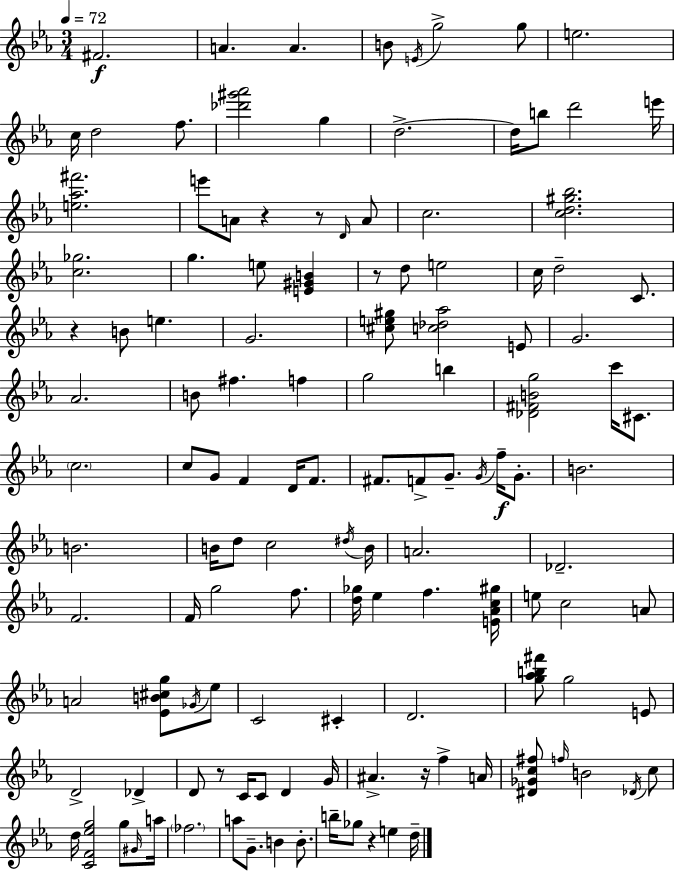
X:1
T:
M:3/4
L:1/8
Q:1/4=72
K:Eb
!f!^F6 | =A3 =A3 | =B {/=E/2} !accent!g4 g | =e6 |
c/2 d4 f3/2 | [_d'^g'a']4 =g2 | !accent!d6- | d/2 =b d'4 =e'/2 |
[=ea^f']6 | =e' =A z2 z {D/2} =A | c6 | [cd^gb]6 |
[c_g]6 | g3 =e [=E^G=B]2 | z d =e4 | c/2 !tenuto!d4 C3/2 |
z2 =B =e3 | G6 | [^c=e^g] [=c_da]4 =E | G6 |
A6 | =B ^f3 =f2 | g4 =b2 | [_D^F=Bg]4 c'/2 ^C3/2 |
c6 | c G F2 D/2 F3/2 | ^F3/2 !accent!=F !tenuto!G3/2 {/G/2} !f!!tenuto!=f/2 .G3/2 | =B6 |
=B6 | =B/2 d c4 {/^d/2} =B/2 | =A6 | !tenuto!_D6 |
F6 | F/2 g4 f3/2 | [d_g]/2 e2 f3 [=EAc^g]/2 | =e c4 =A |
=A4 [E=B^cg] {/_G/2} e | C4 .^C2 | D6 | [ga=b^f'] g4 =E |
!accent!D4 !accent!_D2 | D z C/2 C D2 G/2 | !accent!^A3 z/2 !accent!f2 =A/2 | [^D_Gc^f] {=f/2} =B4 {/_D/2} c |
d/2 [CFeg]4 g {^G/2} =a/2 | _f6 | =a !tenuto!G3/2 =B2 .=B3/2 | !tenuto!=b/2 _g z2 =e2 !tenuto!d/2 |]